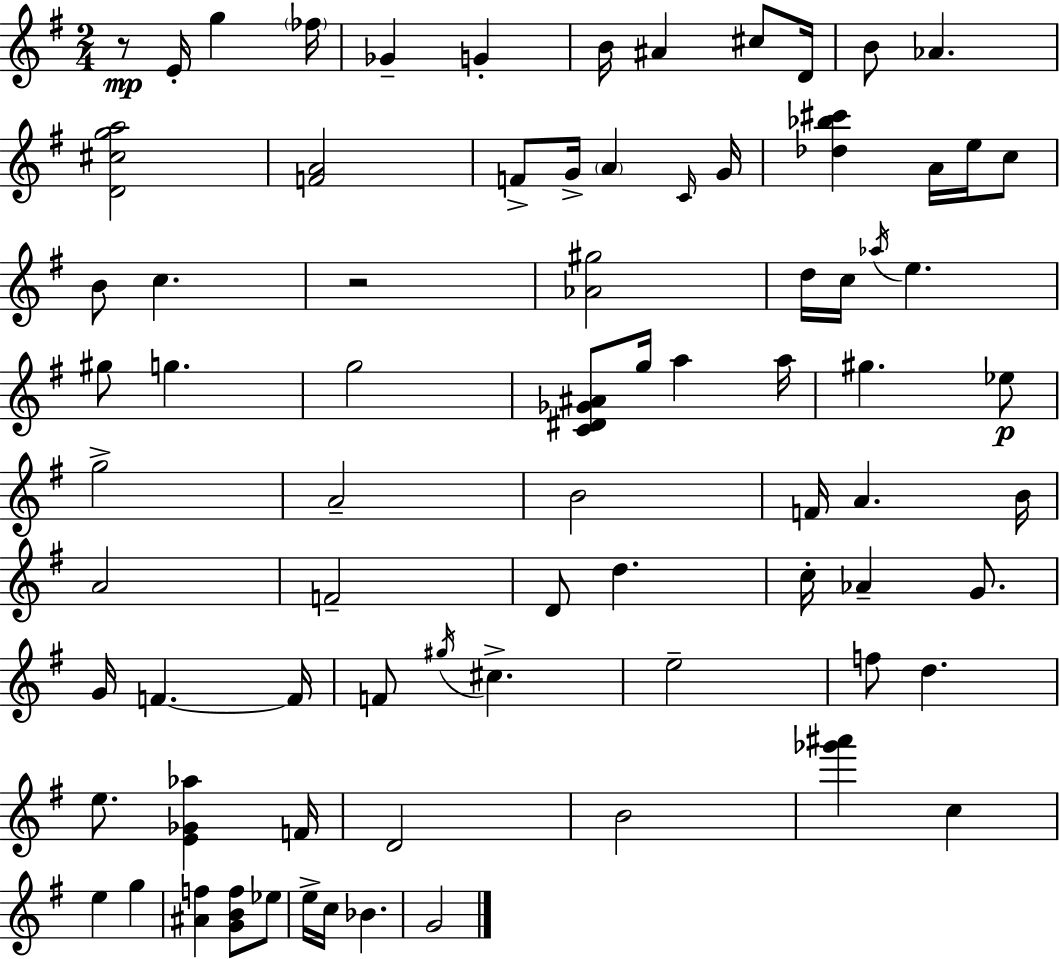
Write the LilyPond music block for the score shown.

{
  \clef treble
  \numericTimeSignature
  \time 2/4
  \key g \major
  r8\mp e'16-. g''4 \parenthesize fes''16 | ges'4-- g'4-. | b'16 ais'4 cis''8 d'16 | b'8 aes'4. | \break <d' cis'' g'' a''>2 | <f' a'>2 | f'8-> g'16-> \parenthesize a'4 \grace { c'16 } g'16 | <des'' bes'' cis'''>4 a'16 e''16 c''8 | \break b'8 c''4. | r2 | <aes' gis''>2 | d''16 c''16 \acciaccatura { aes''16 } e''4. | \break gis''8 g''4. | g''2 | <c' dis' ges' ais'>8 g''16 a''4 a''16 | gis''4. ees''8\p | \break g''2-> | a'2-- | b'2 | f'16 a'4. b'16 | \break a'2 | f'2-- | d'8 d''4. | c''16-. aes'4-- g'8. | \break g'16 f'4.~ f'16 | f'8 \acciaccatura { gis''16 } cis''4.-> | e''2-- | f''8 d''4. | \break e''8. <e' ges' aes''>4 f'16 | d'2 | b'2 | <ges''' ais'''>4 c''4 | \break e''4 g''4 | <ais' f''>4 <g' b' f''>8 ees''8 | e''16-> c''16 bes'4. | g'2 | \break \bar "|."
}